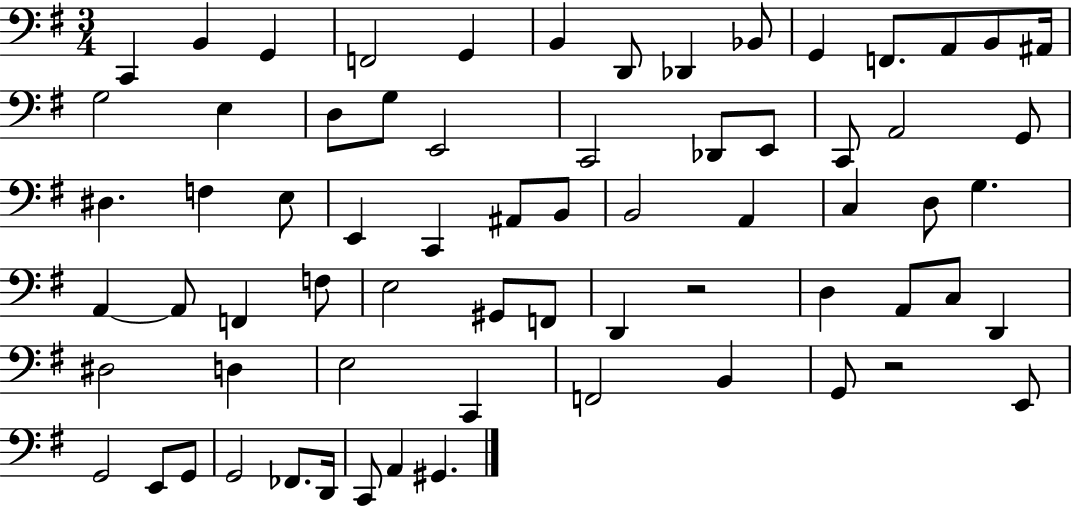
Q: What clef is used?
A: bass